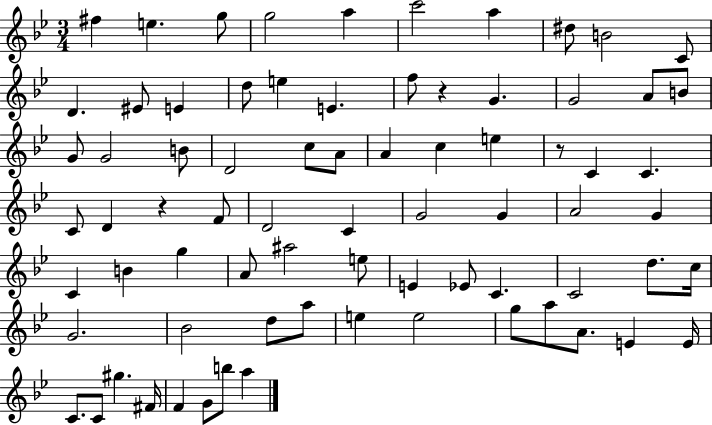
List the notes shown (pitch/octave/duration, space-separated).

F#5/q E5/q. G5/e G5/h A5/q C6/h A5/q D#5/e B4/h C4/e D4/q. E#4/e E4/q D5/e E5/q E4/q. F5/e R/q G4/q. G4/h A4/e B4/e G4/e G4/h B4/e D4/h C5/e A4/e A4/q C5/q E5/q R/e C4/q C4/q. C4/e D4/q R/q F4/e D4/h C4/q G4/h G4/q A4/h G4/q C4/q B4/q G5/q A4/e A#5/h E5/e E4/q Eb4/e C4/q. C4/h D5/e. C5/s G4/h. Bb4/h D5/e A5/e E5/q E5/h G5/e A5/e A4/e. E4/q E4/s C4/e. C4/e G#5/q. F#4/s F4/q G4/e B5/e A5/q